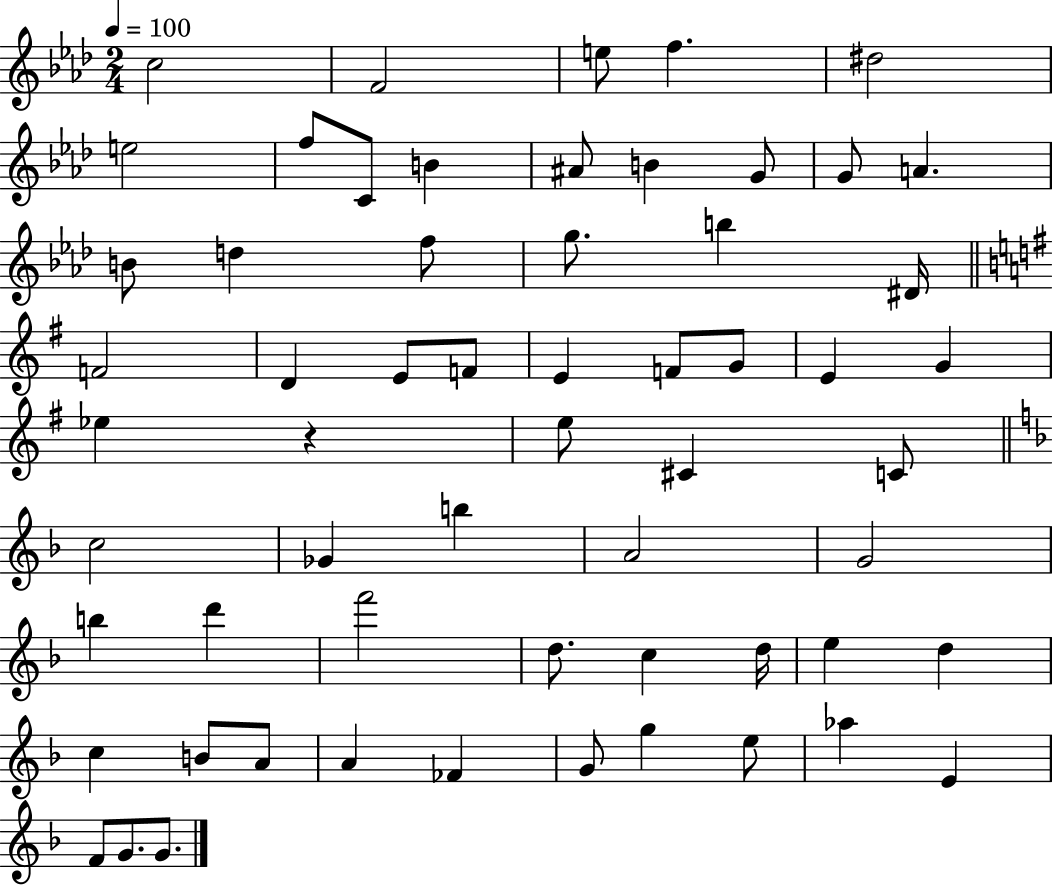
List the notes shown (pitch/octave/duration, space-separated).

C5/h F4/h E5/e F5/q. D#5/h E5/h F5/e C4/e B4/q A#4/e B4/q G4/e G4/e A4/q. B4/e D5/q F5/e G5/e. B5/q D#4/s F4/h D4/q E4/e F4/e E4/q F4/e G4/e E4/q G4/q Eb5/q R/q E5/e C#4/q C4/e C5/h Gb4/q B5/q A4/h G4/h B5/q D6/q F6/h D5/e. C5/q D5/s E5/q D5/q C5/q B4/e A4/e A4/q Fb4/q G4/e G5/q E5/e Ab5/q E4/q F4/e G4/e. G4/e.